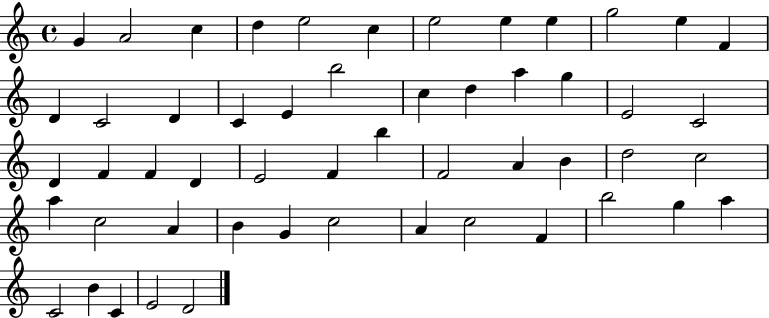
G4/q A4/h C5/q D5/q E5/h C5/q E5/h E5/q E5/q G5/h E5/q F4/q D4/q C4/h D4/q C4/q E4/q B5/h C5/q D5/q A5/q G5/q E4/h C4/h D4/q F4/q F4/q D4/q E4/h F4/q B5/q F4/h A4/q B4/q D5/h C5/h A5/q C5/h A4/q B4/q G4/q C5/h A4/q C5/h F4/q B5/h G5/q A5/q C4/h B4/q C4/q E4/h D4/h